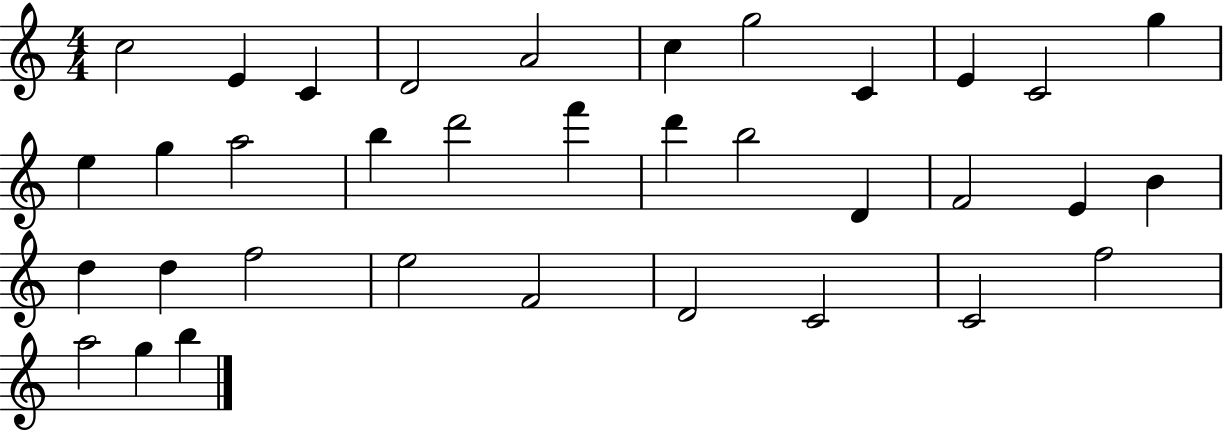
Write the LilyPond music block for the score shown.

{
  \clef treble
  \numericTimeSignature
  \time 4/4
  \key c \major
  c''2 e'4 c'4 | d'2 a'2 | c''4 g''2 c'4 | e'4 c'2 g''4 | \break e''4 g''4 a''2 | b''4 d'''2 f'''4 | d'''4 b''2 d'4 | f'2 e'4 b'4 | \break d''4 d''4 f''2 | e''2 f'2 | d'2 c'2 | c'2 f''2 | \break a''2 g''4 b''4 | \bar "|."
}